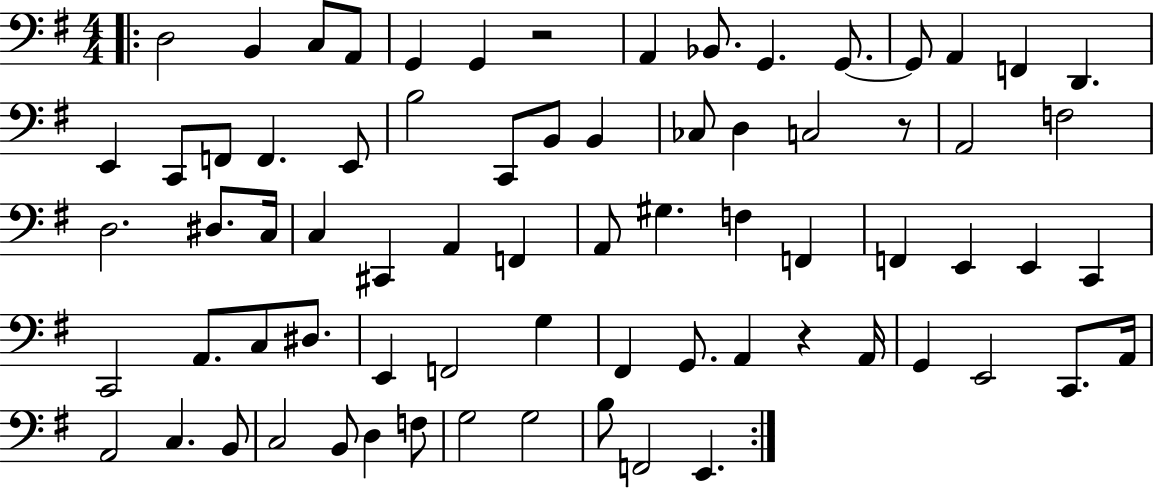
{
  \clef bass
  \numericTimeSignature
  \time 4/4
  \key g \major
  \repeat volta 2 { \bar ".|:" d2 b,4 c8 a,8 | g,4 g,4 r2 | a,4 bes,8. g,4. g,8.~ | g,8 a,4 f,4 d,4. | \break e,4 c,8 f,8 f,4. e,8 | b2 c,8 b,8 b,4 | ces8 d4 c2 r8 | a,2 f2 | \break d2. dis8. c16 | c4 cis,4 a,4 f,4 | a,8 gis4. f4 f,4 | f,4 e,4 e,4 c,4 | \break c,2 a,8. c8 dis8. | e,4 f,2 g4 | fis,4 g,8. a,4 r4 a,16 | g,4 e,2 c,8. a,16 | \break a,2 c4. b,8 | c2 b,8 d4 f8 | g2 g2 | b8 f,2 e,4. | \break }
}